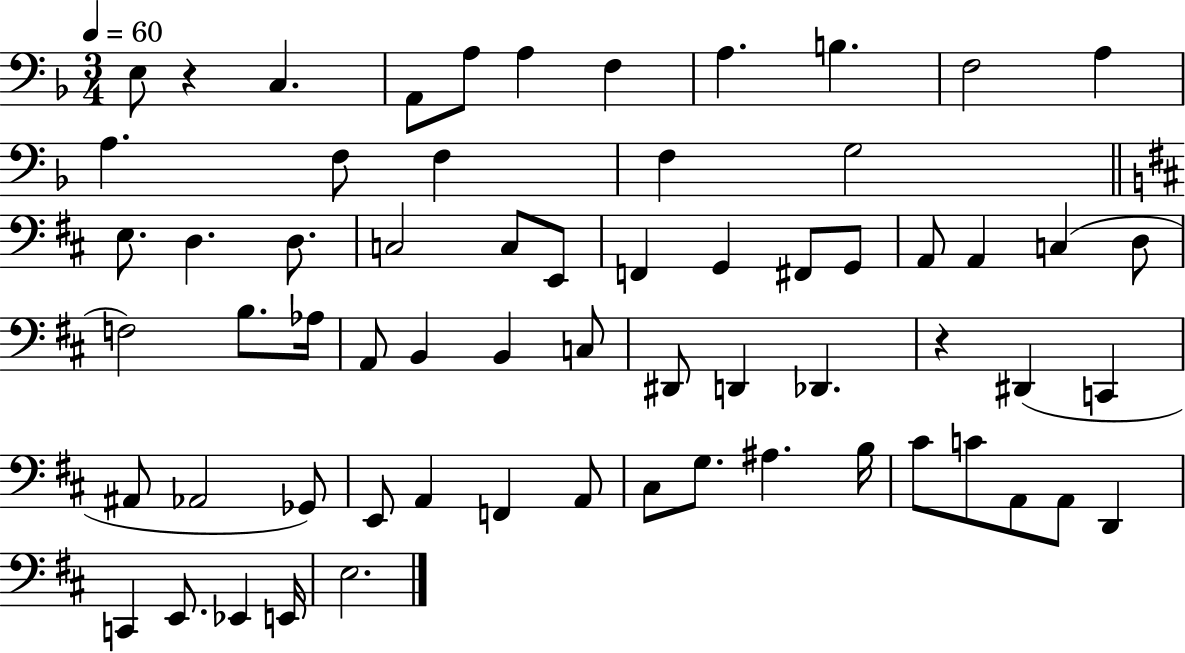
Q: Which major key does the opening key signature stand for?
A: F major